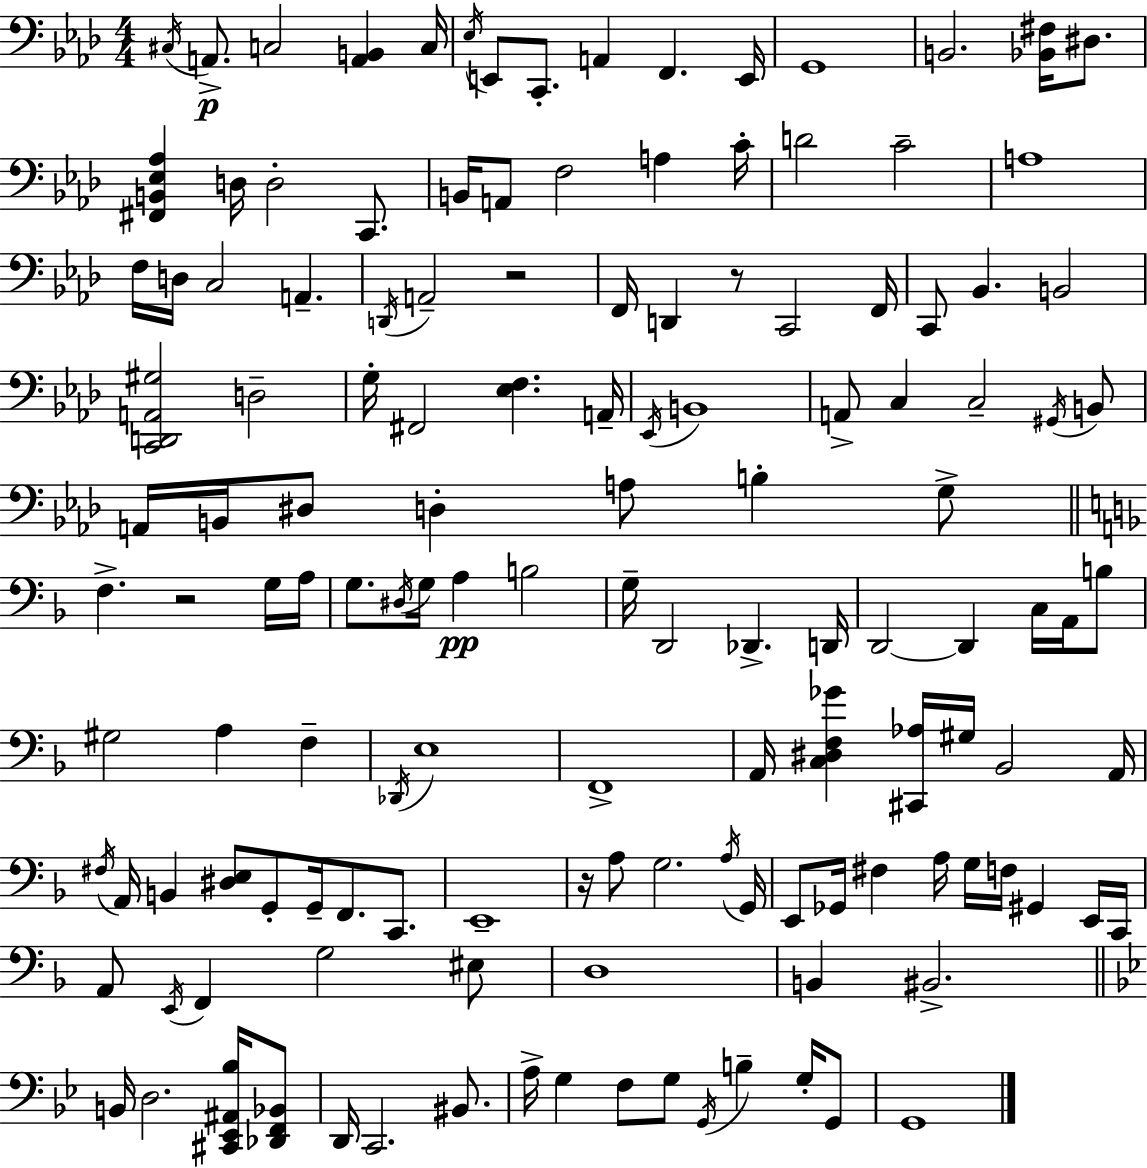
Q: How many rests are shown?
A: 4